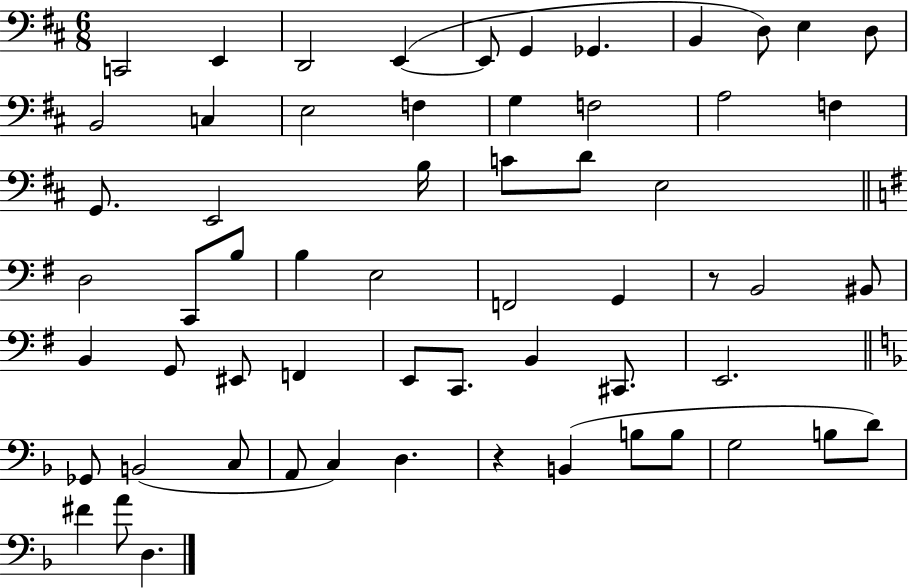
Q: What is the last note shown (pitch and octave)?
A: D3